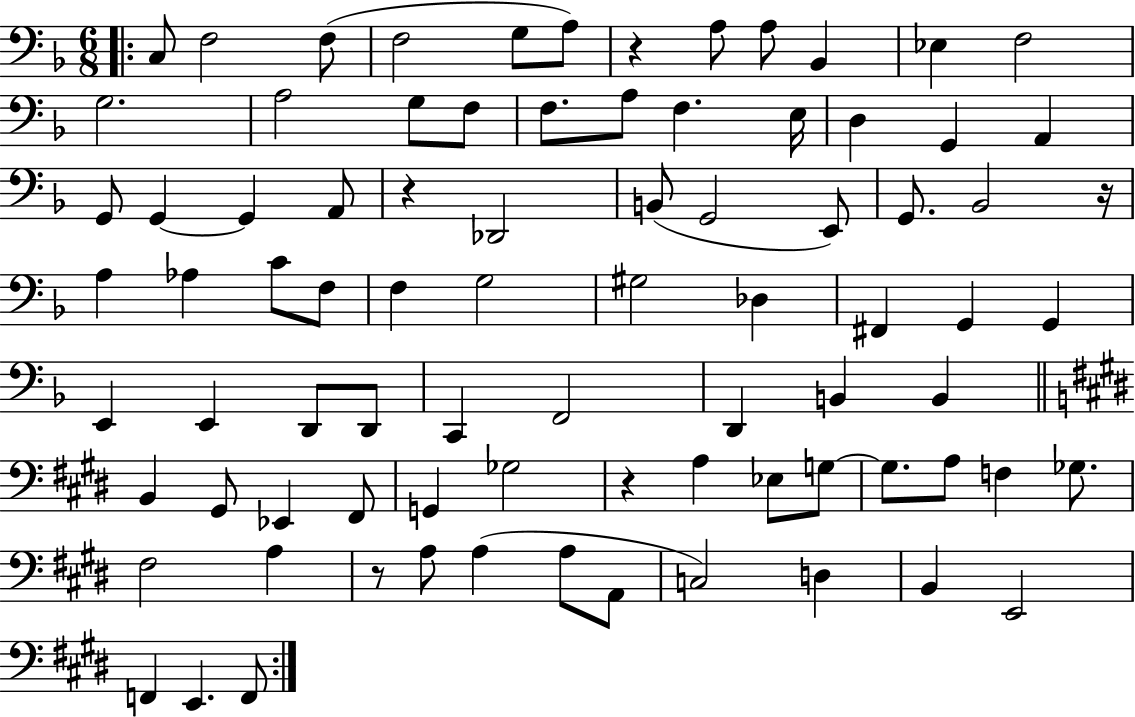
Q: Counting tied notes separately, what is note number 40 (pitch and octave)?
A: Db3